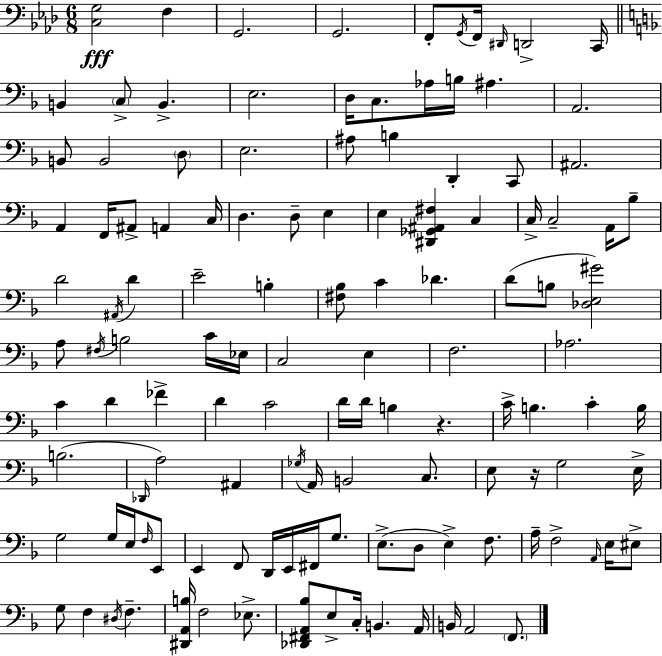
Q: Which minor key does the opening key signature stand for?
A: F minor